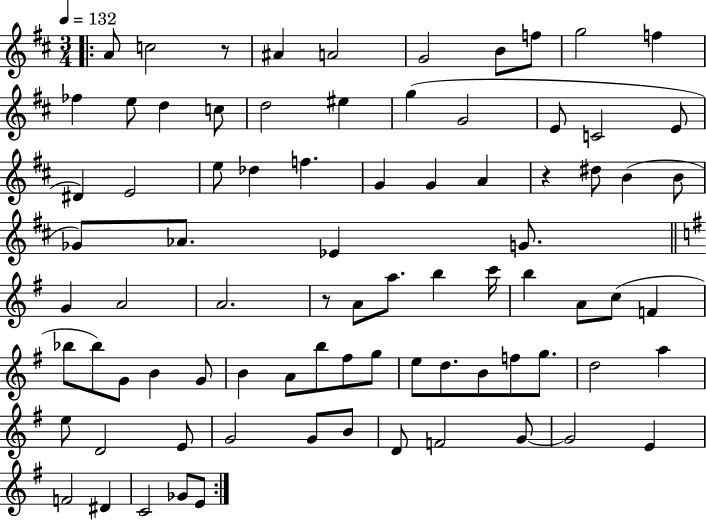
A4/e C5/h R/e A#4/q A4/h G4/h B4/e F5/e G5/h F5/q Fb5/q E5/e D5/q C5/e D5/h E#5/q G5/q G4/h E4/e C4/h E4/e D#4/q E4/h E5/e Db5/q F5/q. G4/q G4/q A4/q R/q D#5/e B4/q B4/e Gb4/e Ab4/e. Eb4/q G4/e. G4/q A4/h A4/h. R/e A4/e A5/e. B5/q C6/s B5/q A4/e C5/e F4/q Bb5/e Bb5/e G4/e B4/q G4/e B4/q A4/e B5/e F#5/e G5/e E5/e D5/e. B4/e F5/e G5/e. D5/h A5/q E5/e D4/h E4/e G4/h G4/e B4/e D4/e F4/h G4/e G4/h E4/q F4/h D#4/q C4/h Gb4/e E4/e